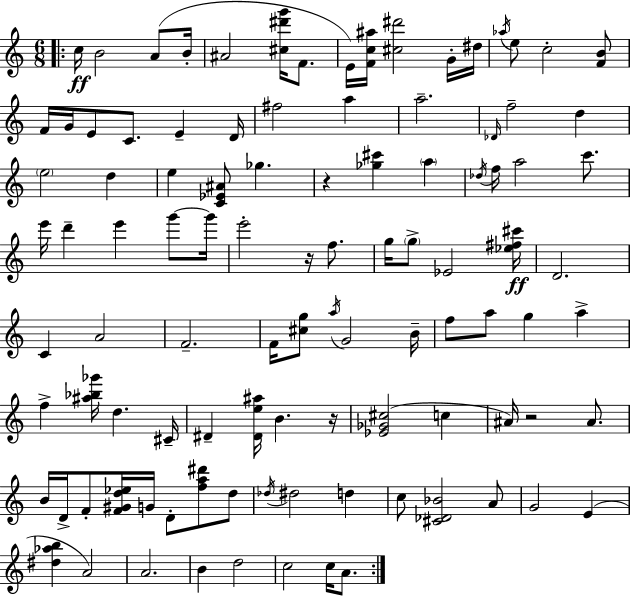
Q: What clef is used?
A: treble